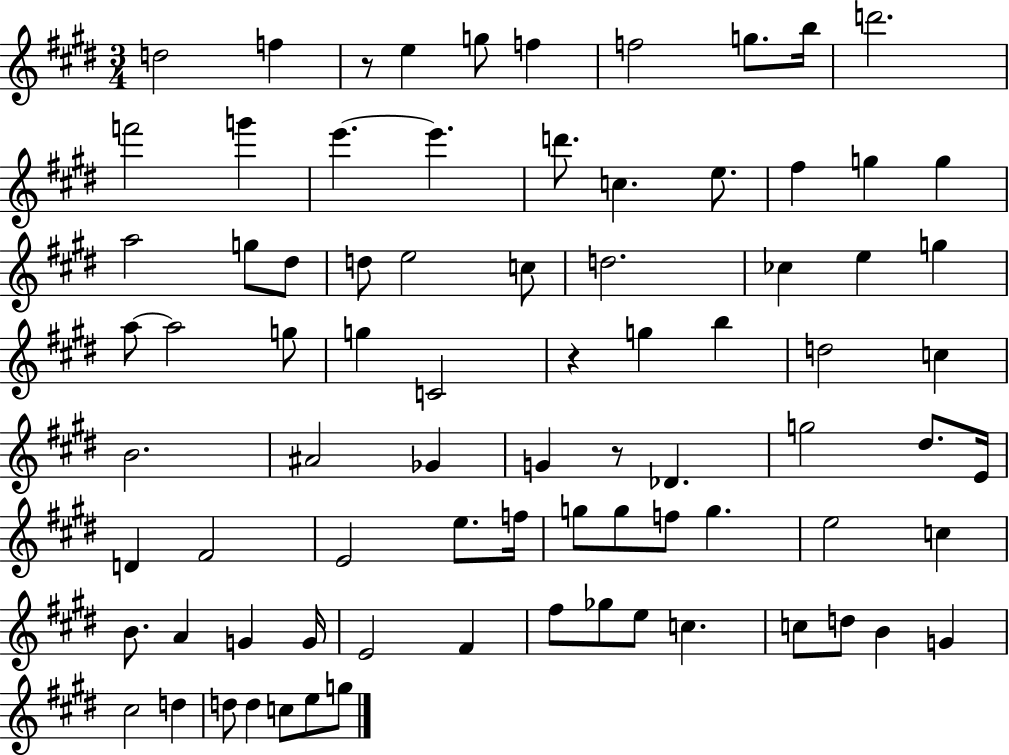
X:1
T:
M:3/4
L:1/8
K:E
=d4 =f2 | z e2 =g =f2 | =f4 =g3/2 b/2 | =d'6 |
=f'4 =g'2 | e'3- e'3 | =d'3/2 =c3 e3/2 | f2 =g2 =g2 |
a4 =g d | =d e4 =c | =d6 | _c2 e2 =g2 |
a- a4 =g | =g2 =C4 | z2 =g2 b2 | =d4 =c2 |
B6 | ^A4 _G2 | =G2 z _D3 | =g4 d3/2 E/2 |
=D2 F4 | E4 e3/2 =f/2 | =g =g =f =g3 | e4 =c2 |
B3/2 A2 =G2 =G/2 | E4 F2 | f _g e =c3 | =c =d B2 =G2 |
c4 =d2 | =d =d2 =c e =g |]